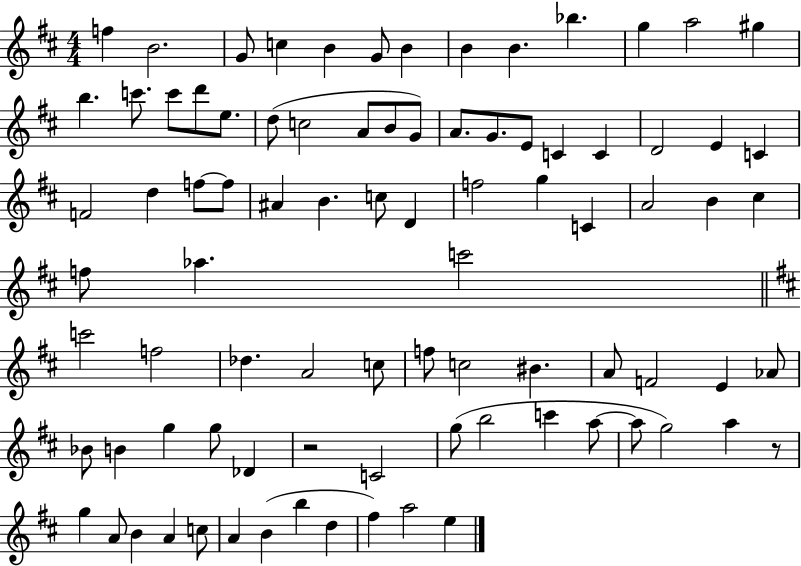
F5/q B4/h. G4/e C5/q B4/q G4/e B4/q B4/q B4/q. Bb5/q. G5/q A5/h G#5/q B5/q. C6/e. C6/e D6/e E5/e. D5/e C5/h A4/e B4/e G4/e A4/e. G4/e. E4/e C4/q C4/q D4/h E4/q C4/q F4/h D5/q F5/e F5/e A#4/q B4/q. C5/e D4/q F5/h G5/q C4/q A4/h B4/q C#5/q F5/e Ab5/q. C6/h C6/h F5/h Db5/q. A4/h C5/e F5/e C5/h B#4/q. A4/e F4/h E4/q Ab4/e Bb4/e B4/q G5/q G5/e Db4/q R/h C4/h G5/e B5/h C6/q A5/e A5/e G5/h A5/q R/e G5/q A4/e B4/q A4/q C5/e A4/q B4/q B5/q D5/q F#5/q A5/h E5/q